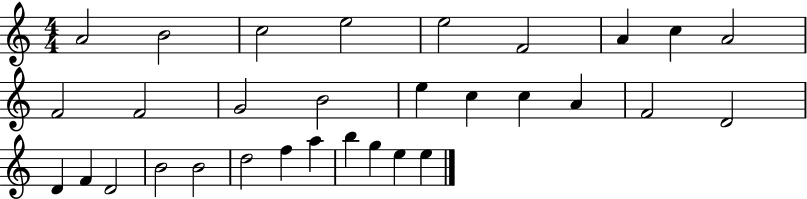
{
  \clef treble
  \numericTimeSignature
  \time 4/4
  \key c \major
  a'2 b'2 | c''2 e''2 | e''2 f'2 | a'4 c''4 a'2 | \break f'2 f'2 | g'2 b'2 | e''4 c''4 c''4 a'4 | f'2 d'2 | \break d'4 f'4 d'2 | b'2 b'2 | d''2 f''4 a''4 | b''4 g''4 e''4 e''4 | \break \bar "|."
}